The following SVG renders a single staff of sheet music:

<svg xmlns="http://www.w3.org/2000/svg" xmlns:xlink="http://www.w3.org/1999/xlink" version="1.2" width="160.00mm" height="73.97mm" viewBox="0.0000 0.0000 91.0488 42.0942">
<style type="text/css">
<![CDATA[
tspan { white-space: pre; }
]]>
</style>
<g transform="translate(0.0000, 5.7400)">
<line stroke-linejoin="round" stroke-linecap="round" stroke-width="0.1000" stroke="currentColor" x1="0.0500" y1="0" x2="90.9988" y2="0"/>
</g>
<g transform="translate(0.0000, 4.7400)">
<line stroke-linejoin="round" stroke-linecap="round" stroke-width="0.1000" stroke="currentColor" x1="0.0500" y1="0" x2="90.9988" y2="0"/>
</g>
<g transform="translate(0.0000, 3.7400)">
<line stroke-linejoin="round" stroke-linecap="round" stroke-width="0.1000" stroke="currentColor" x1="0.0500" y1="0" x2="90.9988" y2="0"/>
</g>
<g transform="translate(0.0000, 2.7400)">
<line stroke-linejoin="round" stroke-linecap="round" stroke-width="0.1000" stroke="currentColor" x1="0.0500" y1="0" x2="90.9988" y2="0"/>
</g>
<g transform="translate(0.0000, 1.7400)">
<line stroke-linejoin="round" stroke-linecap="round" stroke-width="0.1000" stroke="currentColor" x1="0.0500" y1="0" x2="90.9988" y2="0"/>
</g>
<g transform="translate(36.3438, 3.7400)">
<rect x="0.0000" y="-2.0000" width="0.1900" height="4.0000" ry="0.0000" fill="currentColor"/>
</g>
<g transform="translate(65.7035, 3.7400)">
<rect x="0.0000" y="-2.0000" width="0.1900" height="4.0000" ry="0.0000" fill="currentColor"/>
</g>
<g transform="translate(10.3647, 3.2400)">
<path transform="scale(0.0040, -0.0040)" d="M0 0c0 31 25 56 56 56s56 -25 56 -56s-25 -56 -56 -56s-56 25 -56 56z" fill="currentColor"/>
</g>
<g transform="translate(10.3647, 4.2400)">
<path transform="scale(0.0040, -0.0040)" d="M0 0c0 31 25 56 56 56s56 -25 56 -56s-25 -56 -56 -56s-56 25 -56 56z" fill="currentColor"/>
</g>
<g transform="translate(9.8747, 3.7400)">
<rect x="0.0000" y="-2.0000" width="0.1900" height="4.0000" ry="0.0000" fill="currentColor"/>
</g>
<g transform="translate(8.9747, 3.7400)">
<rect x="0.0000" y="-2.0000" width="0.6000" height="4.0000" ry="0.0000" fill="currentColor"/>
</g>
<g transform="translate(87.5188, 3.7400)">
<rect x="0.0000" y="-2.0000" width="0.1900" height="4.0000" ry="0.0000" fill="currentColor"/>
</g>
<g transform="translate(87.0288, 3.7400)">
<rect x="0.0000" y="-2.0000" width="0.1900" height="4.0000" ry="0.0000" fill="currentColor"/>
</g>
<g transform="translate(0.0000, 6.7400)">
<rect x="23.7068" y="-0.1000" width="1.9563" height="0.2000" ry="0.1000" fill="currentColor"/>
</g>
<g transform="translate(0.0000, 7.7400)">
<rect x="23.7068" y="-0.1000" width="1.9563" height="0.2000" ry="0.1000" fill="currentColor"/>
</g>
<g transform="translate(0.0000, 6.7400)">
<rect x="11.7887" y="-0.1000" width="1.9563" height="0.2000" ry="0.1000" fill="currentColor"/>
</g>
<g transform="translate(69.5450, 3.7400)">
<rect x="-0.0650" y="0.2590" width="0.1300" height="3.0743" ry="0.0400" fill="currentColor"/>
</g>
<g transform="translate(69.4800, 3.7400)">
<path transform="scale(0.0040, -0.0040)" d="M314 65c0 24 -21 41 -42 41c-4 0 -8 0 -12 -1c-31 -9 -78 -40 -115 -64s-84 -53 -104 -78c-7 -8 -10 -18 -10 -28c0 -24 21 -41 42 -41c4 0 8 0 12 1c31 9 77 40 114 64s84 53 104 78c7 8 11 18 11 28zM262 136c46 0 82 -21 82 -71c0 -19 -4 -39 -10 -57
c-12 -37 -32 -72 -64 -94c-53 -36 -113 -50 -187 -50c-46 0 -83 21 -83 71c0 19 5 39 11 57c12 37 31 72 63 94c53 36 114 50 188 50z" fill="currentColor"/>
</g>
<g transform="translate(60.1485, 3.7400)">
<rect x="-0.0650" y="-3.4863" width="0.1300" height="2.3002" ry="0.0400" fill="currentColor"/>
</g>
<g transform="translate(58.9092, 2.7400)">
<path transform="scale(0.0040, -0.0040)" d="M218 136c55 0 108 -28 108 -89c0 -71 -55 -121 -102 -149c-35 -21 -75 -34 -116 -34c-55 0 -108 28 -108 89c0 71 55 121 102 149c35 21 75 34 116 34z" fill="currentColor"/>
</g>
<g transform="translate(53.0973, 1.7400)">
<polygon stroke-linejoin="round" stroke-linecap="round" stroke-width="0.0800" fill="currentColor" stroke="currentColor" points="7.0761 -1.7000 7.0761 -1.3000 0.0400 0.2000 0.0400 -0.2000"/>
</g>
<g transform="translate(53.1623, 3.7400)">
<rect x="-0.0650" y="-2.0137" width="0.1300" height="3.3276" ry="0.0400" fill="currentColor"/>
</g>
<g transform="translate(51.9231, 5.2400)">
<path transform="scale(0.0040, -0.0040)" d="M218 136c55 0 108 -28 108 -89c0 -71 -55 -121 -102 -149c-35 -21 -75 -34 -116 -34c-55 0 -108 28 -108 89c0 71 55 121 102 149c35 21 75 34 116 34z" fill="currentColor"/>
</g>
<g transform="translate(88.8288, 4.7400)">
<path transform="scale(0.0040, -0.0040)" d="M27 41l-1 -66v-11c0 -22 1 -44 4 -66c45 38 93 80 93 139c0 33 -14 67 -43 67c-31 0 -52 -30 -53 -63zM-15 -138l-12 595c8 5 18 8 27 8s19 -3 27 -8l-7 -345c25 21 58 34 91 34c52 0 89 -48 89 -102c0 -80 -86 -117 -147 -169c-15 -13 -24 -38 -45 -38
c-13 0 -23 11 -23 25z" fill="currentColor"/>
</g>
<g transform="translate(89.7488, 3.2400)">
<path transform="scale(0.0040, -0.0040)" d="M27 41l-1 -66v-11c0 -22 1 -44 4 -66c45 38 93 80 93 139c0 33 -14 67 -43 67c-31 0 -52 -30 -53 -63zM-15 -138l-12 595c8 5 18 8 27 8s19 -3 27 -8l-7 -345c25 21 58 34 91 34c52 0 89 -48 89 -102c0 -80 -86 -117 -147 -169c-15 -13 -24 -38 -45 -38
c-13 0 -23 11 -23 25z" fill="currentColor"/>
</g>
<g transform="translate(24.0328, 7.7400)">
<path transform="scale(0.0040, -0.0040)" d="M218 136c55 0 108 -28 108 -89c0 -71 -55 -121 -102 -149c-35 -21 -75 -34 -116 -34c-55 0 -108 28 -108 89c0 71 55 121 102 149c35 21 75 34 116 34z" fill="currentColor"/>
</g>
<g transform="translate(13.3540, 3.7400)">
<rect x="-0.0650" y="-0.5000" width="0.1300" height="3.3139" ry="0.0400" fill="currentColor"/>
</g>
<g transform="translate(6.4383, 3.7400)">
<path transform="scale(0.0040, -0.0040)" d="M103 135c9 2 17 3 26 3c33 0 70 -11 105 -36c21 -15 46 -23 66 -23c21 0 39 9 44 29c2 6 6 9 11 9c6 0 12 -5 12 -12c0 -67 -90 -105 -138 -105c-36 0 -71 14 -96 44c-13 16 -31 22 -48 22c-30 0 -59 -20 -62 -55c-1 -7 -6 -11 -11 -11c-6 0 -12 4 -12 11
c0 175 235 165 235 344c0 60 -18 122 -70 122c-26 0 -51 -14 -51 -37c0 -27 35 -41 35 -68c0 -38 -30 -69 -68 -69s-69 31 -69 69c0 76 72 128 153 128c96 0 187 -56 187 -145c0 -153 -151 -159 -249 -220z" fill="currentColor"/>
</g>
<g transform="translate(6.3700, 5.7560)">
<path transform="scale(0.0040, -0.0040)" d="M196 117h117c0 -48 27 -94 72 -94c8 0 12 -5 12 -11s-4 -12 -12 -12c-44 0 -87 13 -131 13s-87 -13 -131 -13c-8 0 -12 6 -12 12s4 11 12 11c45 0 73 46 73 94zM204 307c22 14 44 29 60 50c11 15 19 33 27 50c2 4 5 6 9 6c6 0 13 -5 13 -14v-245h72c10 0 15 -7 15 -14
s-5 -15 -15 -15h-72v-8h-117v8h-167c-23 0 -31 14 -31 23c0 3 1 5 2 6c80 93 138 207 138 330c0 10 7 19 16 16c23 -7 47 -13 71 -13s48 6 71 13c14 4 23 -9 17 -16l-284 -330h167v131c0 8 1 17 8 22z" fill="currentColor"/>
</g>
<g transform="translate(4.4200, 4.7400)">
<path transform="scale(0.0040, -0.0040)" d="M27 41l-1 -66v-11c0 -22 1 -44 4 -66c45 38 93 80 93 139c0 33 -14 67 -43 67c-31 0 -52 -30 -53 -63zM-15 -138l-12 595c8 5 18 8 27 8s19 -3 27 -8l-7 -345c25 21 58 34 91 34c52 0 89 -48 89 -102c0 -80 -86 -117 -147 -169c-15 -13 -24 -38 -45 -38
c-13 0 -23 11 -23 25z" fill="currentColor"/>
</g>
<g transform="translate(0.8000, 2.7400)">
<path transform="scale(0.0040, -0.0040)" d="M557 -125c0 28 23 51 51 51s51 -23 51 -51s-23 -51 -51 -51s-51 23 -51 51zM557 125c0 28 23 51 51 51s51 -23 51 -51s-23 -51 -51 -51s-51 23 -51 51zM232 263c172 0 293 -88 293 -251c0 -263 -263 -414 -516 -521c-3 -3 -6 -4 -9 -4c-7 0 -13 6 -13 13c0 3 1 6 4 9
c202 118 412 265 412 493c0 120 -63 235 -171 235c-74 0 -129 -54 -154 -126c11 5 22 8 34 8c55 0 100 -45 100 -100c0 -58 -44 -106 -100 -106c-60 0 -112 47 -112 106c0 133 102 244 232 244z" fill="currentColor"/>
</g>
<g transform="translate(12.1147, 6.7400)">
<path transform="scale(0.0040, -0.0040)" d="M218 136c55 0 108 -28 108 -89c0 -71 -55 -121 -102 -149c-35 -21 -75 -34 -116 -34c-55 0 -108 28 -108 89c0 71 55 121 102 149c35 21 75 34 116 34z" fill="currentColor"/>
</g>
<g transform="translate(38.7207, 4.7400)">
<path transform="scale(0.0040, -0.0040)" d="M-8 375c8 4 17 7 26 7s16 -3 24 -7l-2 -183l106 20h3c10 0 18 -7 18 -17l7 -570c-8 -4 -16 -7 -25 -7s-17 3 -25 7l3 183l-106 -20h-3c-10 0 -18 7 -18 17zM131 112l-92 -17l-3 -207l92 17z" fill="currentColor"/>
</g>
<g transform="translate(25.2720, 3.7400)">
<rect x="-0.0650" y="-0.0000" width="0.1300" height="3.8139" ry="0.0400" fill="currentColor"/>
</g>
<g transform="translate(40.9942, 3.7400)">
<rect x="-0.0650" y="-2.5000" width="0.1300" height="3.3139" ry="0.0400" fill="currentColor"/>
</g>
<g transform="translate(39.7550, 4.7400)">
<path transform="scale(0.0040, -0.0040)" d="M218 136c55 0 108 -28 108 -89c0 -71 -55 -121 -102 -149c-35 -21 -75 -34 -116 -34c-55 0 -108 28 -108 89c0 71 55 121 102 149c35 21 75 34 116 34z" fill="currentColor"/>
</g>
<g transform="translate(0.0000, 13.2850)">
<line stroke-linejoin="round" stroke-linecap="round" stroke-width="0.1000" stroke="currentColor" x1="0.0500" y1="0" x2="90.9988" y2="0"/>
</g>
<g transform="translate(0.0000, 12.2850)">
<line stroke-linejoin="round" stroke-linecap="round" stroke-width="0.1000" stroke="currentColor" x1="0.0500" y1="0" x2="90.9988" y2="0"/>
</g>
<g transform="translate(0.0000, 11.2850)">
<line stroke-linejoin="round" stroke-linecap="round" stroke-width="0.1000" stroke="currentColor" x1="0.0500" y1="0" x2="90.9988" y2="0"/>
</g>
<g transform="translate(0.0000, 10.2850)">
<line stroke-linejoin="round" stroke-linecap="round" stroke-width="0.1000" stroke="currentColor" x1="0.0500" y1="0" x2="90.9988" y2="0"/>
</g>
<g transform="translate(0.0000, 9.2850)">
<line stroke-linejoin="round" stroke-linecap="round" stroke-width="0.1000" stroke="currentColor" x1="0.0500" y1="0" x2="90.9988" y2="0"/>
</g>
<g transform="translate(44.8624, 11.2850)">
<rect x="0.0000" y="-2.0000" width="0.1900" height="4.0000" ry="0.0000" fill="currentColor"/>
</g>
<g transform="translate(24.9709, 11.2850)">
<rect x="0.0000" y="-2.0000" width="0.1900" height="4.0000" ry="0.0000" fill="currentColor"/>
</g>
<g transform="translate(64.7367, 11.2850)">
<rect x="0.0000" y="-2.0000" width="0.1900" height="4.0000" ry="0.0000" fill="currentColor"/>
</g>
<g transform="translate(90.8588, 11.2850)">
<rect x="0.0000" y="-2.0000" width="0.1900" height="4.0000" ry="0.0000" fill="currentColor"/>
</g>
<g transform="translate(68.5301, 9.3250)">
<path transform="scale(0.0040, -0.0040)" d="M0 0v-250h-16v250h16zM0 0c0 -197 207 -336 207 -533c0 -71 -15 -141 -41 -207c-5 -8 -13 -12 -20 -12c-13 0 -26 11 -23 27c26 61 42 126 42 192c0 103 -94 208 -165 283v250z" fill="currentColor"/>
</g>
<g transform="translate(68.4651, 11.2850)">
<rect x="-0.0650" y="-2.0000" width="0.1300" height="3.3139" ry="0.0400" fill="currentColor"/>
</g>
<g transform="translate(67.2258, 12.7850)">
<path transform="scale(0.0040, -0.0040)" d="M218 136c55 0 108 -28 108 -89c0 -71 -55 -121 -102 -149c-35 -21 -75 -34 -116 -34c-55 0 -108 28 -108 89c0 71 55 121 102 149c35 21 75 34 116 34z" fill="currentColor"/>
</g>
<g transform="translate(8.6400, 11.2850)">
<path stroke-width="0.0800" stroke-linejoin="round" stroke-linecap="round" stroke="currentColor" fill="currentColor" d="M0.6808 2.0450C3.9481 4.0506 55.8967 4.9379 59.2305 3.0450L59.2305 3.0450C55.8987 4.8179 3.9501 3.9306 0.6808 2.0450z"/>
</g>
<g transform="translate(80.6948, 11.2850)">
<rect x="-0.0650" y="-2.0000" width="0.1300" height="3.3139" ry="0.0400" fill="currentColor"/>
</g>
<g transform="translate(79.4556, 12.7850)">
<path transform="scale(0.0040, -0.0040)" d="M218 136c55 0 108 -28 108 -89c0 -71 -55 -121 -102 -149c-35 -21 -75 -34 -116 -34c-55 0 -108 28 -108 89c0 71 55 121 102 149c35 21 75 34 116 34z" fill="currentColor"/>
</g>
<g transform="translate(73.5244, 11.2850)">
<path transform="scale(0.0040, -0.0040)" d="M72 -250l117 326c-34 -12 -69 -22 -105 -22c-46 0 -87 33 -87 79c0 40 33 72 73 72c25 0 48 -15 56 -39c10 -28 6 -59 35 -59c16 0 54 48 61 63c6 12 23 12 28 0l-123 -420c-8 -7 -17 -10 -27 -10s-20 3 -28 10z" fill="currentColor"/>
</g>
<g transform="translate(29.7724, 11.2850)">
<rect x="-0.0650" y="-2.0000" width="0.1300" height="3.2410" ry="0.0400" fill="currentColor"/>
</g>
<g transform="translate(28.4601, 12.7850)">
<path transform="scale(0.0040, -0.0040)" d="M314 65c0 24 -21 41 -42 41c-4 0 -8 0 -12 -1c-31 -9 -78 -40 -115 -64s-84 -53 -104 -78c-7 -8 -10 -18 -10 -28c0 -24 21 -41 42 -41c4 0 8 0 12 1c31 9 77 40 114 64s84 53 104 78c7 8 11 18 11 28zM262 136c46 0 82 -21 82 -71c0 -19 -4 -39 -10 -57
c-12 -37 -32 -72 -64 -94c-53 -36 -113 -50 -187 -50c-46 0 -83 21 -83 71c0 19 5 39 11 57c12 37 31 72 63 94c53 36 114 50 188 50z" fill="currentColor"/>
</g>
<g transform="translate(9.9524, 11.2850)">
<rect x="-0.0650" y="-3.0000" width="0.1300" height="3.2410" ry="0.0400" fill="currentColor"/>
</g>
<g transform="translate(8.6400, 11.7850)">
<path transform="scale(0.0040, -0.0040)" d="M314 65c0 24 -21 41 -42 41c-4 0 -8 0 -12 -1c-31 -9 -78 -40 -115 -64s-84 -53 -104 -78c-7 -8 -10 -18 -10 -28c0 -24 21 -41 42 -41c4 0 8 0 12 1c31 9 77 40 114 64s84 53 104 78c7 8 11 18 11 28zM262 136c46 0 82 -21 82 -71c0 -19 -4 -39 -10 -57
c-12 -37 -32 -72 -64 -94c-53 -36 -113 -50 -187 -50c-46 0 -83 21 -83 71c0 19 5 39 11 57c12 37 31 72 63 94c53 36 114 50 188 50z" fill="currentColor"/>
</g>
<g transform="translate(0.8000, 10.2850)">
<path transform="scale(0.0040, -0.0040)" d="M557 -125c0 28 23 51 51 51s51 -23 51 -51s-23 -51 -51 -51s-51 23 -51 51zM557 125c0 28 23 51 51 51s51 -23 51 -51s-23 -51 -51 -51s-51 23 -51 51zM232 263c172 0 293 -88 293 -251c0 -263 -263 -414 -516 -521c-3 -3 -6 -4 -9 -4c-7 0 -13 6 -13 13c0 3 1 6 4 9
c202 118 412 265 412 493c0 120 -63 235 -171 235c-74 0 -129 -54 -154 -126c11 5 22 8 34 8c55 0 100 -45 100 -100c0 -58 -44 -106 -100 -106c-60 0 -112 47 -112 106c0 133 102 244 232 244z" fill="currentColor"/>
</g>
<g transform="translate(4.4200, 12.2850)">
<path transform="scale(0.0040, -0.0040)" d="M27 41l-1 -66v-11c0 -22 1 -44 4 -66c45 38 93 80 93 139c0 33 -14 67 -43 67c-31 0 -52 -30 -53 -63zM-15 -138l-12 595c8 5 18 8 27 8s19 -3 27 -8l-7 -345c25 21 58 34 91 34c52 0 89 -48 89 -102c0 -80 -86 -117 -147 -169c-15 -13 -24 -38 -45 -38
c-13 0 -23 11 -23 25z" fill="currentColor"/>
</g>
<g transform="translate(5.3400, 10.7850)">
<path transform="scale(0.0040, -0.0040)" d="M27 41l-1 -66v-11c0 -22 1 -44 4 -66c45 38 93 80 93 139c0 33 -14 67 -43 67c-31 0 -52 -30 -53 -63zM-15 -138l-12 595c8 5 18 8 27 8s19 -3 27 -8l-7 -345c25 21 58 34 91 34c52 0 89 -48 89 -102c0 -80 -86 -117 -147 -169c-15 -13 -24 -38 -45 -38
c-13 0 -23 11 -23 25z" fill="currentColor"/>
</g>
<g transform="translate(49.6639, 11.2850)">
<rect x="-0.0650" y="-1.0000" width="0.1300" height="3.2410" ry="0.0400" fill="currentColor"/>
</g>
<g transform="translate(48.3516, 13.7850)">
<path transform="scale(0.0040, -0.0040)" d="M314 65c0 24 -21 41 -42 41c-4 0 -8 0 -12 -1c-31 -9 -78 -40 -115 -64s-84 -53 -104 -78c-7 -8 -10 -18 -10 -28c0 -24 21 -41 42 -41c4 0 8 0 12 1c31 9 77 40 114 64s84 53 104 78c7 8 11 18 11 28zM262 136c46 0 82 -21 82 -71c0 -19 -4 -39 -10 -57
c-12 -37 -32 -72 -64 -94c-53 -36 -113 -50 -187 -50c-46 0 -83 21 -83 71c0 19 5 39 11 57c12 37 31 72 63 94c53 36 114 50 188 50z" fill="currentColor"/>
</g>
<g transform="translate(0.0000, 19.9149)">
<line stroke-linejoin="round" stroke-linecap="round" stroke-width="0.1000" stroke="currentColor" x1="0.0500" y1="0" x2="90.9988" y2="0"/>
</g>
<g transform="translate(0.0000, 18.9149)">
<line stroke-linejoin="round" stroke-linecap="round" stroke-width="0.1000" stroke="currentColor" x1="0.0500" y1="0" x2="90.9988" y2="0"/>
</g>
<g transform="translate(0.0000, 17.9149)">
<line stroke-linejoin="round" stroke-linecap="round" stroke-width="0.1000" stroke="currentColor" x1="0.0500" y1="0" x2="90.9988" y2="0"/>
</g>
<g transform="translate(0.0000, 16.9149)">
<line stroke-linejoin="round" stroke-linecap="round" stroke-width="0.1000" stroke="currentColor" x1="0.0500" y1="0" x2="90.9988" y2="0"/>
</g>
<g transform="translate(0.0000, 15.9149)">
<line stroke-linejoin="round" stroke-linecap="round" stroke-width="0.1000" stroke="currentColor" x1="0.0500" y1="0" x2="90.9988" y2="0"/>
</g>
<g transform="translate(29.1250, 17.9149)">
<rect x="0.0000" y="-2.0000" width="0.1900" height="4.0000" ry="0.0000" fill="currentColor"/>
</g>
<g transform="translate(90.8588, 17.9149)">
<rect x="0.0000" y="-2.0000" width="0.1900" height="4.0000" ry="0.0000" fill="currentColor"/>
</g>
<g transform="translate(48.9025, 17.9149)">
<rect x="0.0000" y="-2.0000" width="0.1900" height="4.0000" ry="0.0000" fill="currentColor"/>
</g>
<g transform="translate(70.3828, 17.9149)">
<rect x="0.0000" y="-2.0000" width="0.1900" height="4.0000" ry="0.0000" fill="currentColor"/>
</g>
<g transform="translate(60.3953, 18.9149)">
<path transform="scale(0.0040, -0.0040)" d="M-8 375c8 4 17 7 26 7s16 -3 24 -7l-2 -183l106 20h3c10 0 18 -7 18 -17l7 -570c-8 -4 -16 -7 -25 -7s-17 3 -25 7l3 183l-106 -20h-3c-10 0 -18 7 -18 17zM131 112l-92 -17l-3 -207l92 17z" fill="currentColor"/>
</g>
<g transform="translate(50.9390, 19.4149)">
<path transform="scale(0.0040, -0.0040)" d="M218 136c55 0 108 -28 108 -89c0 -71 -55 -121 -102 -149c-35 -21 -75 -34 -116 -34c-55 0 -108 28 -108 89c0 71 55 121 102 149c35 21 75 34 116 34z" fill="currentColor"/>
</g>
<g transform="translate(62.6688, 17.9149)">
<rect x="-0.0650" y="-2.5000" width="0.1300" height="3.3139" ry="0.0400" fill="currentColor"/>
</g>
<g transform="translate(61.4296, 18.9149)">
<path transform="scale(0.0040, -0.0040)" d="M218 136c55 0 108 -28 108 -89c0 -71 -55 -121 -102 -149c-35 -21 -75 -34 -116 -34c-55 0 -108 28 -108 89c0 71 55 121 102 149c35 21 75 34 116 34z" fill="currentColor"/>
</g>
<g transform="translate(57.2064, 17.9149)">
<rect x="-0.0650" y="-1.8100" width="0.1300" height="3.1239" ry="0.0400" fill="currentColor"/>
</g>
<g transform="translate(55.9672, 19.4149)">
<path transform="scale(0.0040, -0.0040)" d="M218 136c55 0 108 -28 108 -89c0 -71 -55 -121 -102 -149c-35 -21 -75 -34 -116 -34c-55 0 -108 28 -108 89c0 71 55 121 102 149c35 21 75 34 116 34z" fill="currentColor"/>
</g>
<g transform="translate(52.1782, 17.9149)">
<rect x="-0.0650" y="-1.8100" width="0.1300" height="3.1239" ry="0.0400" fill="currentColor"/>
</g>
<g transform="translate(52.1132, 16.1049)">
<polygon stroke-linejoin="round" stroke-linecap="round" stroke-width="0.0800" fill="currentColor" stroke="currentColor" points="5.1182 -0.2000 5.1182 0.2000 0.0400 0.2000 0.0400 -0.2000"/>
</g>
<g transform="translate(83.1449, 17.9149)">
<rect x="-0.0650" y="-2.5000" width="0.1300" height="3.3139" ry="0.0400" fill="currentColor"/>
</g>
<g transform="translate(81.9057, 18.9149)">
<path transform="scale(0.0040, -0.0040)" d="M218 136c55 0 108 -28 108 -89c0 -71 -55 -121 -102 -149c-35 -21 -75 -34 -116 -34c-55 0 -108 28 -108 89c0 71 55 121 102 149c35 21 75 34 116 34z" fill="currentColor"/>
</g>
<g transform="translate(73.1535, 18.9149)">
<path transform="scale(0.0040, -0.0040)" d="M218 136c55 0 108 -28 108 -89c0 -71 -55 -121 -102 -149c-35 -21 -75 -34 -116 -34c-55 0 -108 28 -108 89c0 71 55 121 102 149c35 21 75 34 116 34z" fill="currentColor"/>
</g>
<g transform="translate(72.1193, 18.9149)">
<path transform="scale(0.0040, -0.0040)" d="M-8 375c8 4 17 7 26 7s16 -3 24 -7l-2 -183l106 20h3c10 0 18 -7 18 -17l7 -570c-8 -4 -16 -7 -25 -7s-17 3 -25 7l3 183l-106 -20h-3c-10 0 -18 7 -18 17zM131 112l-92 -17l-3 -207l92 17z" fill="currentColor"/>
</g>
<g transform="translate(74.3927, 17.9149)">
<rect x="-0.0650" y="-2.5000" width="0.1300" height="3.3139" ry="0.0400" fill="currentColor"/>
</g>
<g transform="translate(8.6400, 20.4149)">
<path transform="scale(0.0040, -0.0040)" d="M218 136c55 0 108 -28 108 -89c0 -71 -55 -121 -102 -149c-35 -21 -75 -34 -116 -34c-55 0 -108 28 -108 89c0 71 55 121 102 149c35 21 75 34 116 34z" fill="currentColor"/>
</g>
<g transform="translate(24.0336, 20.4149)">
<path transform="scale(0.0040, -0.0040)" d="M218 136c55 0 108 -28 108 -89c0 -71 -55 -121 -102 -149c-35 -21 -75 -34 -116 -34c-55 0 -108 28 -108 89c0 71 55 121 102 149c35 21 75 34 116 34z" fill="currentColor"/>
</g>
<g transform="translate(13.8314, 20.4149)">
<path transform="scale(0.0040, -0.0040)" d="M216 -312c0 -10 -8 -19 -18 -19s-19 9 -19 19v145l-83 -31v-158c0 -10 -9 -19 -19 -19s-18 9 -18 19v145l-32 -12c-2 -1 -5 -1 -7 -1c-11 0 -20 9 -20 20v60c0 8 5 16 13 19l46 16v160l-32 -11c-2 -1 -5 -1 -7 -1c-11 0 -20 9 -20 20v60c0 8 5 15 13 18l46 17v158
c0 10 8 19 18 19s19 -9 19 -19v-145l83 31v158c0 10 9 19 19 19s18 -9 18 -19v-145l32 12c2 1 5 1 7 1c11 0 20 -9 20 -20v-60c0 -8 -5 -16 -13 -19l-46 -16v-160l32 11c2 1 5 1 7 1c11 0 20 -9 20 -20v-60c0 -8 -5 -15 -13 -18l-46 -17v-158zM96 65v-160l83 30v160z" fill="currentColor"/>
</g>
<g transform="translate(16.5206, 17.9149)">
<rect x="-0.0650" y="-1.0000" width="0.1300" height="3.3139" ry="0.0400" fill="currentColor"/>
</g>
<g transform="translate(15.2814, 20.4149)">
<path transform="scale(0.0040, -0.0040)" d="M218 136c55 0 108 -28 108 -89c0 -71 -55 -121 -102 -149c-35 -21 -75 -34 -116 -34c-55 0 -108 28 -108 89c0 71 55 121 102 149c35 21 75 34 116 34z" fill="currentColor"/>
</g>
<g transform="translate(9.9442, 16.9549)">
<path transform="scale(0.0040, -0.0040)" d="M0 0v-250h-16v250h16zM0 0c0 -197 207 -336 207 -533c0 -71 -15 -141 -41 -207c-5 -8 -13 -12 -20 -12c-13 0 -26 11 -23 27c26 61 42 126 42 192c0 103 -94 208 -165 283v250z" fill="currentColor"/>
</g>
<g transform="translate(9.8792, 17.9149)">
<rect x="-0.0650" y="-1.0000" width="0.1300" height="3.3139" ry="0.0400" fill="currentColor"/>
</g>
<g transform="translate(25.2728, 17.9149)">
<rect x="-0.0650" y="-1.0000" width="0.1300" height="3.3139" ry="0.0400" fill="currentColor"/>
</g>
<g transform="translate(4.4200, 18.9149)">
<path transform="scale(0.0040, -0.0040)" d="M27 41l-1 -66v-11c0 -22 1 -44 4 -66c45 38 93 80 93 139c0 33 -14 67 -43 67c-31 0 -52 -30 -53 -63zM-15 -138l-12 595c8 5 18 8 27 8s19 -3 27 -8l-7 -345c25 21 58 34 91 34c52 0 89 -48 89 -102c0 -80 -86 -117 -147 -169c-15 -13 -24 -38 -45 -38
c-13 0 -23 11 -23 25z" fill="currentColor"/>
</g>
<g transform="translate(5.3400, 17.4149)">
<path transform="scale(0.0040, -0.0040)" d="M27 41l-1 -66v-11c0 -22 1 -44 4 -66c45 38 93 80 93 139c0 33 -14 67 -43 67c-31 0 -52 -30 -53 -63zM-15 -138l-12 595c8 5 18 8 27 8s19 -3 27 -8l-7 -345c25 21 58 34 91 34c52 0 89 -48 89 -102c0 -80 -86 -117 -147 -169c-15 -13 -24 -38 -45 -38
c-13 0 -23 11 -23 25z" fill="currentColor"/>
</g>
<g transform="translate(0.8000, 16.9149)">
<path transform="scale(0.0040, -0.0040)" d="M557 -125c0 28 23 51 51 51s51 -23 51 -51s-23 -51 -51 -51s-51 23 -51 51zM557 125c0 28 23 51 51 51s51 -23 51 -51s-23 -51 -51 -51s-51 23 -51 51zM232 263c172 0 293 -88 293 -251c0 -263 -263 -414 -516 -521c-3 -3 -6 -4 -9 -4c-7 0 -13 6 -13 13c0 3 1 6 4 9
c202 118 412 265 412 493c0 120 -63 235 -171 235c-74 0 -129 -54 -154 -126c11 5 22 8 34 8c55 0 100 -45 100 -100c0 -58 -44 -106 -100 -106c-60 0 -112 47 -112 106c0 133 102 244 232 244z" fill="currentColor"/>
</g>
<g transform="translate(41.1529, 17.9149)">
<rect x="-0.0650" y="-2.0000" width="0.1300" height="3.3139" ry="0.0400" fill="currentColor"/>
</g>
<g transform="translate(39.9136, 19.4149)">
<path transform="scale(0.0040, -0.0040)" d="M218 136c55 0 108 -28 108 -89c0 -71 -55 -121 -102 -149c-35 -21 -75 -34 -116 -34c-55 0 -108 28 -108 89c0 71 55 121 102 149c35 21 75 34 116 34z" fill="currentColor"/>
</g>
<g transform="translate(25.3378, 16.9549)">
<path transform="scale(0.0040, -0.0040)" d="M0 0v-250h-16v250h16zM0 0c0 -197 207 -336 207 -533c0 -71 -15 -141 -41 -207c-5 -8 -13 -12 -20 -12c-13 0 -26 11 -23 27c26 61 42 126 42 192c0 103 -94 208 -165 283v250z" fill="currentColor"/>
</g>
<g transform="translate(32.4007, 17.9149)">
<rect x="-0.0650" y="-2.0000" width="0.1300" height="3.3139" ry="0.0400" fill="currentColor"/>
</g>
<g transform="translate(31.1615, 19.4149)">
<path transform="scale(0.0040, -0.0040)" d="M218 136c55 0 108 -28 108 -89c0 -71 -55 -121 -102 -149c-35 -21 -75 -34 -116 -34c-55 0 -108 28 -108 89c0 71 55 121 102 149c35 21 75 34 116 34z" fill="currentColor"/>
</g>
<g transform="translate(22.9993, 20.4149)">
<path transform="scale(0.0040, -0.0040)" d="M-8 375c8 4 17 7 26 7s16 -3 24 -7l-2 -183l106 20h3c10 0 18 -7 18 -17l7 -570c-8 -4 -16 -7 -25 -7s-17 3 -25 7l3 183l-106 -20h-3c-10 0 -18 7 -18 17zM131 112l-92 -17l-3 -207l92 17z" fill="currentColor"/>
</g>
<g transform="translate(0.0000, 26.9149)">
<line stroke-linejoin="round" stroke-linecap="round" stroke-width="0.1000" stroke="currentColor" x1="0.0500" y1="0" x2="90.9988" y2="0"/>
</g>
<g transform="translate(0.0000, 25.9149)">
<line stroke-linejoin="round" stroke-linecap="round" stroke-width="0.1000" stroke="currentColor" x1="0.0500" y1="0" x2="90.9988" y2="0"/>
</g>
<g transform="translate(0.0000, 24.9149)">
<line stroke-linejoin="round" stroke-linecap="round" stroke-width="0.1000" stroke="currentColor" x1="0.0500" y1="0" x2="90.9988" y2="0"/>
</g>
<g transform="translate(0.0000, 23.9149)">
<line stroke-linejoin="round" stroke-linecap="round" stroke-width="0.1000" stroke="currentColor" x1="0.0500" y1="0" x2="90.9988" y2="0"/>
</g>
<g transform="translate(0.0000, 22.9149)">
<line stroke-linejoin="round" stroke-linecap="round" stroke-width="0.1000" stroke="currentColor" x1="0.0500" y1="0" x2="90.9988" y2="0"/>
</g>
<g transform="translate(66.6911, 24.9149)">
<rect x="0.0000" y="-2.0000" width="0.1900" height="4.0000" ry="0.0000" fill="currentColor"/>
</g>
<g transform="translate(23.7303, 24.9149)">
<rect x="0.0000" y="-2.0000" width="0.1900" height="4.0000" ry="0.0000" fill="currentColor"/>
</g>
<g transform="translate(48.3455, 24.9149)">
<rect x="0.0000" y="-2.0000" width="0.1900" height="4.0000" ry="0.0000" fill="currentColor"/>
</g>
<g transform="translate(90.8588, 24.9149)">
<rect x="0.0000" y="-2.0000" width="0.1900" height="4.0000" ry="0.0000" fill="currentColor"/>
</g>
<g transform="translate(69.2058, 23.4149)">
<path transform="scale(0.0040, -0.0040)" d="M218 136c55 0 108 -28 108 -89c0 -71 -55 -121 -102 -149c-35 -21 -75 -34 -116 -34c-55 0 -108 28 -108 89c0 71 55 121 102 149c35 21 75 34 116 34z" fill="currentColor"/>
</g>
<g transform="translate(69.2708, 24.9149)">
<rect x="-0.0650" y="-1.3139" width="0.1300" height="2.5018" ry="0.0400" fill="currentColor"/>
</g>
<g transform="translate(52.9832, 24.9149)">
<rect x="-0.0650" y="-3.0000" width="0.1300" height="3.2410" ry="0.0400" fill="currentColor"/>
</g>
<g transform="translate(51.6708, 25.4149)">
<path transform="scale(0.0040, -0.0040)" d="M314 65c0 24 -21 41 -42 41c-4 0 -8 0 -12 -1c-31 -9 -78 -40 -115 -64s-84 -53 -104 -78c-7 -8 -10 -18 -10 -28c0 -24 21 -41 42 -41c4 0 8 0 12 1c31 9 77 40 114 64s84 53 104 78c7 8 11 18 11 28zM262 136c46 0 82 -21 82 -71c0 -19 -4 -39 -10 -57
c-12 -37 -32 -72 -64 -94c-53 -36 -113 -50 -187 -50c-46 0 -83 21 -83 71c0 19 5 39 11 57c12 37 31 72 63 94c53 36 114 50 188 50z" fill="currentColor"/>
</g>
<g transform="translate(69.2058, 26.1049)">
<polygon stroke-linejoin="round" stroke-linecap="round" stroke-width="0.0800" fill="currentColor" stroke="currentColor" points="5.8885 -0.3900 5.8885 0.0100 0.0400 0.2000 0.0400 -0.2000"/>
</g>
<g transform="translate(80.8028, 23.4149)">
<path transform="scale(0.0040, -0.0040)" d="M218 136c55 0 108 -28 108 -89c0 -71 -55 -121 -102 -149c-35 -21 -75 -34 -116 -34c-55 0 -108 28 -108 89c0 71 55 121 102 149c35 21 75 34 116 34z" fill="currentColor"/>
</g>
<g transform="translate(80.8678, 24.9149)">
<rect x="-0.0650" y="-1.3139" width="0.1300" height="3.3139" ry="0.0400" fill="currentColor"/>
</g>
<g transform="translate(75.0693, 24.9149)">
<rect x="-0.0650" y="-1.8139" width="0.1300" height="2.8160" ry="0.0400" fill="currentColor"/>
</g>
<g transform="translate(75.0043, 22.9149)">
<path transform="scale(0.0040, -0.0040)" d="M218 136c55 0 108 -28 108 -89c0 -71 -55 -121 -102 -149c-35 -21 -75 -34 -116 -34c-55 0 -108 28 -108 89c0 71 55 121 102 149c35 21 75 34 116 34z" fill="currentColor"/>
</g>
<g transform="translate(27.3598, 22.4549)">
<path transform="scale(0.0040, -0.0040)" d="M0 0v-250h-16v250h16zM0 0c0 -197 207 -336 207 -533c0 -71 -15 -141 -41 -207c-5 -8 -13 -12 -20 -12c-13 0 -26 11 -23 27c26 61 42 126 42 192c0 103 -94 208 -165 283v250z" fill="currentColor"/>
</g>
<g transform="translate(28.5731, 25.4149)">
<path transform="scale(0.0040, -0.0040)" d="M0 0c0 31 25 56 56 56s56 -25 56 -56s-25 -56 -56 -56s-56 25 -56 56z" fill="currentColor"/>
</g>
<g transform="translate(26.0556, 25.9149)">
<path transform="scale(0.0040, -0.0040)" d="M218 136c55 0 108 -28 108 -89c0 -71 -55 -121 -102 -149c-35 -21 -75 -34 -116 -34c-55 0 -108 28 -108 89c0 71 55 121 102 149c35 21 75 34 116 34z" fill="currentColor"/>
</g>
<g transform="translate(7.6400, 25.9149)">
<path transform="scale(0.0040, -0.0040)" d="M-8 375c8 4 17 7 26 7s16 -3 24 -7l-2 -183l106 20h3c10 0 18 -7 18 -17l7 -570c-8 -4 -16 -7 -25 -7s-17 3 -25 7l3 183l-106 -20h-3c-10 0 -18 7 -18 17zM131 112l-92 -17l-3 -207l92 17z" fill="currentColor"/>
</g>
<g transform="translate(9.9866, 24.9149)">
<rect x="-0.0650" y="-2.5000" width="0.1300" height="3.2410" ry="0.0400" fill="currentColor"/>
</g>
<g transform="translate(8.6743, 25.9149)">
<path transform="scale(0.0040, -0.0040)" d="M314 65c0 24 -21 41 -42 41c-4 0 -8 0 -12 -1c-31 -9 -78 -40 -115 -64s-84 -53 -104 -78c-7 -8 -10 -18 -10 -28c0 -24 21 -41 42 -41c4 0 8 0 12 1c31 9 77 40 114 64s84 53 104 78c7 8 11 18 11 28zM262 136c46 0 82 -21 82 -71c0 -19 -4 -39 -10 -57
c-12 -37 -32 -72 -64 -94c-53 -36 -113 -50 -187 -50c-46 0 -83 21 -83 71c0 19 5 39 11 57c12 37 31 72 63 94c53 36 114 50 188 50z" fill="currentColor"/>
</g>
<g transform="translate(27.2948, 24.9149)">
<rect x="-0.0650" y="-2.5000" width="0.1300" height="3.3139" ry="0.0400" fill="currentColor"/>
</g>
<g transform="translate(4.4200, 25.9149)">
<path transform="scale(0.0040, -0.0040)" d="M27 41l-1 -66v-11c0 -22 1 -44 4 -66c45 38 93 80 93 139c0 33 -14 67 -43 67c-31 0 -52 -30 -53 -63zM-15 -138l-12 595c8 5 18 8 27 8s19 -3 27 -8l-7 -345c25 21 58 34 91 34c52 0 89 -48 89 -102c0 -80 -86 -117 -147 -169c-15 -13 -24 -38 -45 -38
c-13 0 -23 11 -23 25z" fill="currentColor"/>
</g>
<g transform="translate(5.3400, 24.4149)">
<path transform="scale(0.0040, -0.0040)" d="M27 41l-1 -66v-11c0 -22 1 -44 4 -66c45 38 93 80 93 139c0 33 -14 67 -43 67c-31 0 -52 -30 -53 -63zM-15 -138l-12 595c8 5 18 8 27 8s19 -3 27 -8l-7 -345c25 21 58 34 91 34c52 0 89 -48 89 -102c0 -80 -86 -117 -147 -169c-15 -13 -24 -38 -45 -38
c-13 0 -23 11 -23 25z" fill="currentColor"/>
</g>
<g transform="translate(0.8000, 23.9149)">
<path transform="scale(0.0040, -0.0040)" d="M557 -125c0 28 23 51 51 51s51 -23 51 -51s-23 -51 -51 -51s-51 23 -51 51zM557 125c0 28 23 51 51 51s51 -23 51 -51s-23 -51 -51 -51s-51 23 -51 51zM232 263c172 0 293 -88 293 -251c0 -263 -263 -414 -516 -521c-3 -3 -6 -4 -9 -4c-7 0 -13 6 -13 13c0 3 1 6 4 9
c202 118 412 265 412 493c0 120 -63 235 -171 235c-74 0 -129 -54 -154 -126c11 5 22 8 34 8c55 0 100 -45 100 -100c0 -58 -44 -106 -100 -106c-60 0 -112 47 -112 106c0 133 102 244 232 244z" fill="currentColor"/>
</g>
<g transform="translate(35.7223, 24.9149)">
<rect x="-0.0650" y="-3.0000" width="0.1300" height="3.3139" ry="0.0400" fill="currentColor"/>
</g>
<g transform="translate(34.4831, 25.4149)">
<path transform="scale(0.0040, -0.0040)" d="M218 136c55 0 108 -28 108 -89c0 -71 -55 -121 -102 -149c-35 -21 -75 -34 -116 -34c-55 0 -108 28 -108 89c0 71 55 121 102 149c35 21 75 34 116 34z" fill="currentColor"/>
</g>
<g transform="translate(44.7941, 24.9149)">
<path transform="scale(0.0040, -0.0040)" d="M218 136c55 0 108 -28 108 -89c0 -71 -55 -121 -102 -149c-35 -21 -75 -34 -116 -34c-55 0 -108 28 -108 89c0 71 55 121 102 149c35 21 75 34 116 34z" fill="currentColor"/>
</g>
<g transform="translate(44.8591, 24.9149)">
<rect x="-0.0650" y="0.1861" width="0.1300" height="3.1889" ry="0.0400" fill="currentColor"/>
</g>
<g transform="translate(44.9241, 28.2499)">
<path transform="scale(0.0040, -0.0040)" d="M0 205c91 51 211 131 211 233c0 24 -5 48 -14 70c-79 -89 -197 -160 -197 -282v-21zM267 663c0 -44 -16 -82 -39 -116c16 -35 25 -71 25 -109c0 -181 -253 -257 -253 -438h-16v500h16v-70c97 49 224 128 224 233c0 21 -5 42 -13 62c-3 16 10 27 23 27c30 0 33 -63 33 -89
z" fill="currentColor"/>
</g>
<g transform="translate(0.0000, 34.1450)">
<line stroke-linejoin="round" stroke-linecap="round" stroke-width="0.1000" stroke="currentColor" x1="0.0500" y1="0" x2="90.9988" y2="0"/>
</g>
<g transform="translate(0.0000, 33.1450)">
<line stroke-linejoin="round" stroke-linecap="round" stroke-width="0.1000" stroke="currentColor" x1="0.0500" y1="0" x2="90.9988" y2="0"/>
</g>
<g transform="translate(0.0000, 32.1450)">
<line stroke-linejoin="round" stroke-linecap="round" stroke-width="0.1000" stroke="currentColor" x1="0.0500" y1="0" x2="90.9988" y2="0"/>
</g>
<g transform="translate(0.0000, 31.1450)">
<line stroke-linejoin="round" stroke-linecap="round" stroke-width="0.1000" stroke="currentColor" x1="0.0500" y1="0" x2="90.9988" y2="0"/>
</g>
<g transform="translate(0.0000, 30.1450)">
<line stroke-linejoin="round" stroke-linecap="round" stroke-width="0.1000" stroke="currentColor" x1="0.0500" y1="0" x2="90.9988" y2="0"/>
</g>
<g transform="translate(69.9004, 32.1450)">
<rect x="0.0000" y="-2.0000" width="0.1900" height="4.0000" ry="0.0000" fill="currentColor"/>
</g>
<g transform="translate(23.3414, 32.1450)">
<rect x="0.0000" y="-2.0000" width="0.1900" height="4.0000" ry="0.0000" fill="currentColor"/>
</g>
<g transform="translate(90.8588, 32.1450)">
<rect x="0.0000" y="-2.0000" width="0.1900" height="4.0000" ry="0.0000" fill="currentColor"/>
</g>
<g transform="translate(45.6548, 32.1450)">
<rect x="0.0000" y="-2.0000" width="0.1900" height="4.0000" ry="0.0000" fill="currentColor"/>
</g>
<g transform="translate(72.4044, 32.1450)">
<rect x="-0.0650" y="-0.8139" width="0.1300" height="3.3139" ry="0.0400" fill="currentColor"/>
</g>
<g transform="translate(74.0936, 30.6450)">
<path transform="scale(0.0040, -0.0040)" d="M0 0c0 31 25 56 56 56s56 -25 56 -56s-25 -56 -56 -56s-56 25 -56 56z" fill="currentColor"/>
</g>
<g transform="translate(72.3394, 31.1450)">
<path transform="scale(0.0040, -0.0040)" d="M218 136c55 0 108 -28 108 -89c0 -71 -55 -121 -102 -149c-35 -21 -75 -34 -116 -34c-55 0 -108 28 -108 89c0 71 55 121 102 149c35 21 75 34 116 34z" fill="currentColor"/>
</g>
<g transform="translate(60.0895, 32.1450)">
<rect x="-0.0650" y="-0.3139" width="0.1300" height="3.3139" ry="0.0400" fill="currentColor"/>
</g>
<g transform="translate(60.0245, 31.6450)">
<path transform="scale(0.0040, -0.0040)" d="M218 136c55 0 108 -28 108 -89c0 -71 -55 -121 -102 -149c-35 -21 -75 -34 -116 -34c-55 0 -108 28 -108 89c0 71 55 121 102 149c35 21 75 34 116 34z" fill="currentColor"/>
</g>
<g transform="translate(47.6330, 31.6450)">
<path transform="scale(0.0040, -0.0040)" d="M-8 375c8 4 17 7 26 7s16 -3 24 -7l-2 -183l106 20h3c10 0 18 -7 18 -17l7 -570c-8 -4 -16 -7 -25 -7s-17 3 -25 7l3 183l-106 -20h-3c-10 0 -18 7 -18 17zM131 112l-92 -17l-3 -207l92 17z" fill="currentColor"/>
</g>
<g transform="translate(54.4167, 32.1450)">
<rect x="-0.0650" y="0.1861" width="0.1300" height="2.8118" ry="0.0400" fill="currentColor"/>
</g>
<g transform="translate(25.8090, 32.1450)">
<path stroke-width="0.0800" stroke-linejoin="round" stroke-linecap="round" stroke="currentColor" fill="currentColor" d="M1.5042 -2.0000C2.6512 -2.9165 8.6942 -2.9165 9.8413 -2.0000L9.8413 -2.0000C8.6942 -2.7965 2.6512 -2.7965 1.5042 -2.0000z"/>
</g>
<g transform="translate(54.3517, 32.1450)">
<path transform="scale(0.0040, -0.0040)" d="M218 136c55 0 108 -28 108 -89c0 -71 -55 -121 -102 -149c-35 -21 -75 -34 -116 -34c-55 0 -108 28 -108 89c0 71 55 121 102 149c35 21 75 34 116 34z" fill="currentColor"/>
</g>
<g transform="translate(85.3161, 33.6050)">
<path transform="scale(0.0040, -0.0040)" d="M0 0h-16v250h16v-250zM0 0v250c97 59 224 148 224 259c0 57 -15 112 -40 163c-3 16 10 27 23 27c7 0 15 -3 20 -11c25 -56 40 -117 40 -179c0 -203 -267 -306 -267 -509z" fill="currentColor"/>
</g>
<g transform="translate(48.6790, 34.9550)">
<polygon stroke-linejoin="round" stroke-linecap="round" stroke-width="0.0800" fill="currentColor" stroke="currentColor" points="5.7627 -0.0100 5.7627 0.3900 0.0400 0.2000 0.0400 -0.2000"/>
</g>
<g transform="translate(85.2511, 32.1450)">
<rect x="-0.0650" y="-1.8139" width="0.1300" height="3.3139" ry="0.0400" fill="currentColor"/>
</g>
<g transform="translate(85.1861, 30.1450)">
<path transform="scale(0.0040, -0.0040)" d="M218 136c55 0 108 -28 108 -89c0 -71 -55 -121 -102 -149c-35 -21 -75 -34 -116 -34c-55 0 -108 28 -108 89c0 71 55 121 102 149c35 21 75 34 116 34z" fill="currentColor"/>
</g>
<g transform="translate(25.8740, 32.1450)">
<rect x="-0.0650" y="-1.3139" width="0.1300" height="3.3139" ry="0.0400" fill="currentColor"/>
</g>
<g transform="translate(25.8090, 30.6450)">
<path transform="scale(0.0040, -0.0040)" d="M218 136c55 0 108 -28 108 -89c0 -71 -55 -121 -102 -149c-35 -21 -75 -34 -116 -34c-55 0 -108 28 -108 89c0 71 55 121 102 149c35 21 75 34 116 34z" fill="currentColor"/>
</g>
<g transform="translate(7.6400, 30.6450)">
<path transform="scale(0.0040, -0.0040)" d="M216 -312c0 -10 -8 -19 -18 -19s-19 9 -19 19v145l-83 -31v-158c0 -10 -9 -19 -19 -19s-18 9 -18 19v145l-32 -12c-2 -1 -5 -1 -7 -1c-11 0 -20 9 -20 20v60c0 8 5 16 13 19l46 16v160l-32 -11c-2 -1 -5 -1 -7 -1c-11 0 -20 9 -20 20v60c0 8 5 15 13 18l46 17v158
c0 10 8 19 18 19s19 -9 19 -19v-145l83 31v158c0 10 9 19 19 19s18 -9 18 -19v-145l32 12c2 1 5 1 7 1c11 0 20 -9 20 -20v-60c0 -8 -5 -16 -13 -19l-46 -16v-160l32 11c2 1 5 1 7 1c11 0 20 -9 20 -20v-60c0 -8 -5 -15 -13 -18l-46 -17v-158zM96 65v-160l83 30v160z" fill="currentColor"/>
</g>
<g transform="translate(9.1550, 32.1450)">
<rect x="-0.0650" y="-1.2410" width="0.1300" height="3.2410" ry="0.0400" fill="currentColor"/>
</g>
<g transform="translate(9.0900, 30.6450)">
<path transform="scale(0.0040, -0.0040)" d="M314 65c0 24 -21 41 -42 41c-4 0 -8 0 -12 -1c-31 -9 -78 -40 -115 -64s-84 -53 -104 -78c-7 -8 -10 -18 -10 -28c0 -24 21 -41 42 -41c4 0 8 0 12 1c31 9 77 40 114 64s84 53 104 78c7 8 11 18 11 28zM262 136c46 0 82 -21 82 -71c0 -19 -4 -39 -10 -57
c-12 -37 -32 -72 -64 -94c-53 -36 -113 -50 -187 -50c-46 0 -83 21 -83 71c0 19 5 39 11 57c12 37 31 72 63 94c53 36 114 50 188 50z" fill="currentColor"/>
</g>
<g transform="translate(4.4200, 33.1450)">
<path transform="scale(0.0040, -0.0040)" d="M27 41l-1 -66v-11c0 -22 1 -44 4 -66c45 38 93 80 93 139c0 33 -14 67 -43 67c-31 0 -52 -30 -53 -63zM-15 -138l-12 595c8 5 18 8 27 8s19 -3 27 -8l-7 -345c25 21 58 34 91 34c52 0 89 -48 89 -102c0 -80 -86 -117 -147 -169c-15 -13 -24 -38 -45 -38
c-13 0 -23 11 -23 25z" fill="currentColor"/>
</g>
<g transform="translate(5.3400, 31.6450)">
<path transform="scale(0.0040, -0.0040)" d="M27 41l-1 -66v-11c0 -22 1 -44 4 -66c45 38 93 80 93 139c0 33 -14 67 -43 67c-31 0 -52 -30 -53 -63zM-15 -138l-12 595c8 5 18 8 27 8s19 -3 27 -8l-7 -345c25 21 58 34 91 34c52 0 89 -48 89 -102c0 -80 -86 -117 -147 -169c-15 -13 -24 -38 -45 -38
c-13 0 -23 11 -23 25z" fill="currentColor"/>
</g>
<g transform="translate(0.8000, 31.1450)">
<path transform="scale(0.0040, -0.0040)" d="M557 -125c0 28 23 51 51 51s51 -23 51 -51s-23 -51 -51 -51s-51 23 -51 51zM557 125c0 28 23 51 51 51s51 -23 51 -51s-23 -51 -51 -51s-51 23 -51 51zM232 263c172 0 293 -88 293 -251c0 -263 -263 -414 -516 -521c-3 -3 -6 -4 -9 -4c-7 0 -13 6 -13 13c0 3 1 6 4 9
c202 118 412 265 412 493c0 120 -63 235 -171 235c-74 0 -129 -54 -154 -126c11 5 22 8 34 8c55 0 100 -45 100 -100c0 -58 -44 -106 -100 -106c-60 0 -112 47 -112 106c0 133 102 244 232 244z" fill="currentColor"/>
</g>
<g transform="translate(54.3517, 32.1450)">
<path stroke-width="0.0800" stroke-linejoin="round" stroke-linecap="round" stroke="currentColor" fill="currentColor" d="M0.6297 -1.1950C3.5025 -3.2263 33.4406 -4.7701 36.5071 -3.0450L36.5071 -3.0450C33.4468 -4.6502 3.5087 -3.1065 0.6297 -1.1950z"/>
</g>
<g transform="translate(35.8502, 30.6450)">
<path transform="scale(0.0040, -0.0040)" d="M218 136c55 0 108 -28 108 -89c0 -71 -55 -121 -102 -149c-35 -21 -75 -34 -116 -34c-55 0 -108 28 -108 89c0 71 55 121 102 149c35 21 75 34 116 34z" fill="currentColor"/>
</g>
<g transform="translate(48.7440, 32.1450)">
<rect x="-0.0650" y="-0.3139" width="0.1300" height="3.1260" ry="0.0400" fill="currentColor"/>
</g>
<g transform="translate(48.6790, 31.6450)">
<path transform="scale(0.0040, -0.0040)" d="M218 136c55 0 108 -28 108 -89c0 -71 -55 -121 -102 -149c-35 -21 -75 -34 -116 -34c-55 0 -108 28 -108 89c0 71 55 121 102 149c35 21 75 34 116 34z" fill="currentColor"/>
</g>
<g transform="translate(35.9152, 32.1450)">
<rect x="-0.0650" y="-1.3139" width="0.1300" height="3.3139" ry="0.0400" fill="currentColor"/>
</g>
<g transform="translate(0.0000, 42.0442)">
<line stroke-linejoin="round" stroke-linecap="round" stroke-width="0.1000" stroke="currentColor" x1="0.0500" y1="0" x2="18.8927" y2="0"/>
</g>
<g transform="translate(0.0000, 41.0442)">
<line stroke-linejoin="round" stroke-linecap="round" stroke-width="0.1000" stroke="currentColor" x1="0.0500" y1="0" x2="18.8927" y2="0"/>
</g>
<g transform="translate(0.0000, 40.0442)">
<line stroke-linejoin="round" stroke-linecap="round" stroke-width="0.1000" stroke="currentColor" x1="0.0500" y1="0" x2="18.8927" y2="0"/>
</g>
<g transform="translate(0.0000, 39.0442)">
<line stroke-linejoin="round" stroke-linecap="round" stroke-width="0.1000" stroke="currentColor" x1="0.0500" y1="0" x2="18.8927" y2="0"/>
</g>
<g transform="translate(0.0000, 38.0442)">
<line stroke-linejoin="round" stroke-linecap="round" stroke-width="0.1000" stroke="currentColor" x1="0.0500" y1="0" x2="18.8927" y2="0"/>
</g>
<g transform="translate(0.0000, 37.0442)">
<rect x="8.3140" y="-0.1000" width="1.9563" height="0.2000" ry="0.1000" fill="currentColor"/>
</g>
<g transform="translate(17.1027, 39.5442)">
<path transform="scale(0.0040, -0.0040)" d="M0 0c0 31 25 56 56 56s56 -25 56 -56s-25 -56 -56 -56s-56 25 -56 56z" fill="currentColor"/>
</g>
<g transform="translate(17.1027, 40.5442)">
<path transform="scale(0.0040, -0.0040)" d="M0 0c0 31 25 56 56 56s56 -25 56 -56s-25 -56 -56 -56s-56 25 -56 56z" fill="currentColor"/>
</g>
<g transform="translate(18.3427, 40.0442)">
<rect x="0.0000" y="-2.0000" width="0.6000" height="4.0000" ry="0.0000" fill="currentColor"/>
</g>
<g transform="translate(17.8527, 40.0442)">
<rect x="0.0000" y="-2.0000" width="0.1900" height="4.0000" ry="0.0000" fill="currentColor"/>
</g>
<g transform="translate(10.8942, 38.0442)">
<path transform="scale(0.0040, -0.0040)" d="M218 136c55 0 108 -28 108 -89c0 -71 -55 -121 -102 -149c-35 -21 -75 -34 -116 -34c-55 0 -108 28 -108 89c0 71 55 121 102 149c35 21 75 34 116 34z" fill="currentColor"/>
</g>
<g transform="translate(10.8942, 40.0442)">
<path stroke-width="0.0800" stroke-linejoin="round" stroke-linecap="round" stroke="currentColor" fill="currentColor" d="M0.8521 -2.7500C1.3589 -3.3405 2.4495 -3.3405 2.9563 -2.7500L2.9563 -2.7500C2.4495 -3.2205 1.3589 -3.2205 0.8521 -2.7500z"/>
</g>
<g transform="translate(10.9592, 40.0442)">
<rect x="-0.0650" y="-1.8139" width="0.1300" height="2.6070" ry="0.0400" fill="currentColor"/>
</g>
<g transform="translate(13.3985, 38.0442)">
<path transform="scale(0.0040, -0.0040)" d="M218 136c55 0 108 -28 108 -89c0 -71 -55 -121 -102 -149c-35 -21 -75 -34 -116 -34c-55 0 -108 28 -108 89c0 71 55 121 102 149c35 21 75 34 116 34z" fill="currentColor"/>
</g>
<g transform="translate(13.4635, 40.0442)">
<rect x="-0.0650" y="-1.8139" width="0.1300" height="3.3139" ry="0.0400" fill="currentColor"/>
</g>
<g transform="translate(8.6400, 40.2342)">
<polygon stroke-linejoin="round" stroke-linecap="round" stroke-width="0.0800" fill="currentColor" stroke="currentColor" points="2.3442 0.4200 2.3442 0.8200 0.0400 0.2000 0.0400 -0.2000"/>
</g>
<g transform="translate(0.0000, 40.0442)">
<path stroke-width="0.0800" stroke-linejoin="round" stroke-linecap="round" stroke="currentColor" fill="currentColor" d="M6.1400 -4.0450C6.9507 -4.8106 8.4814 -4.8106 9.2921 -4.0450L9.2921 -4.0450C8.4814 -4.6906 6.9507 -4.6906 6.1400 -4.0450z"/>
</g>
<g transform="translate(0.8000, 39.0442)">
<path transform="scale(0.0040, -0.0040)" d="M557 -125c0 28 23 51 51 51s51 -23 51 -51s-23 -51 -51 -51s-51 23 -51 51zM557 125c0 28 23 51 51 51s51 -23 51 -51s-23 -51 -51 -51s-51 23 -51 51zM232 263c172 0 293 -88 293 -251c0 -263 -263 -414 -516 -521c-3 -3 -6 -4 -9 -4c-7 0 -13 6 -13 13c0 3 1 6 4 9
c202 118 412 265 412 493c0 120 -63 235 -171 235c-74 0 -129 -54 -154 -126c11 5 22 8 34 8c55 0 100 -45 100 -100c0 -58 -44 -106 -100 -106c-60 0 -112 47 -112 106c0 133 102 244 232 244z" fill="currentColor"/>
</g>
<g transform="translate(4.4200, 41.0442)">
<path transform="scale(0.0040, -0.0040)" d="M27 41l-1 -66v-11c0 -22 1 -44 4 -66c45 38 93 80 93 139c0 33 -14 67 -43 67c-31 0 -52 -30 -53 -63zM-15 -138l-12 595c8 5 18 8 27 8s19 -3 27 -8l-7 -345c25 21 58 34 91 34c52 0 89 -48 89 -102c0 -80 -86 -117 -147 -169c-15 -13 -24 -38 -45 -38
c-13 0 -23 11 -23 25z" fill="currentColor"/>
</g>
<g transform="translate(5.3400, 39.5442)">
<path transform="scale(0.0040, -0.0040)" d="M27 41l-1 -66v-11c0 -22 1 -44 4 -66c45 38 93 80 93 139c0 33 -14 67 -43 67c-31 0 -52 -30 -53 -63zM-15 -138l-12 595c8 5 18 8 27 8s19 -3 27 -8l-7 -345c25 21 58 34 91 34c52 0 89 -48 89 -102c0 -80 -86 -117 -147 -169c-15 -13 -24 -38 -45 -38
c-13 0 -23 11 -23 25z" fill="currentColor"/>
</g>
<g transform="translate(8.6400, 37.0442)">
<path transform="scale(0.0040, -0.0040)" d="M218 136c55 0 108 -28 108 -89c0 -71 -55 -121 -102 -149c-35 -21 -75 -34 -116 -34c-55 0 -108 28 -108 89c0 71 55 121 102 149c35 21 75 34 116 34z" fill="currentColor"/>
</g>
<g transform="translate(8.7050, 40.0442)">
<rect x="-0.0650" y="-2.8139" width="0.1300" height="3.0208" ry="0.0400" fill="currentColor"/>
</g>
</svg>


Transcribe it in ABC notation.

X:1
T:
M:2/4
L:1/8
K:F clef=bass
|: E,,2 C,,2 | =B,,2 A,, F, | D,4 ||
K:Bb clef=bass
(C,4 | A,,4 | F,,4 | A,,) z A,,2 |
F,, ^F,,2 =F,, | A,,2 A,,2 | A,, A,, =B,,2 | =B,,2 =B,,2 |
=B,,4 | B,,3/2 C,2 D,/2 | C,4 | G, A, G,2 |
^G,4 | G,2- G,2 | =E, (D, =E,2 | F,3 A, |
C) A,- A,2 :|